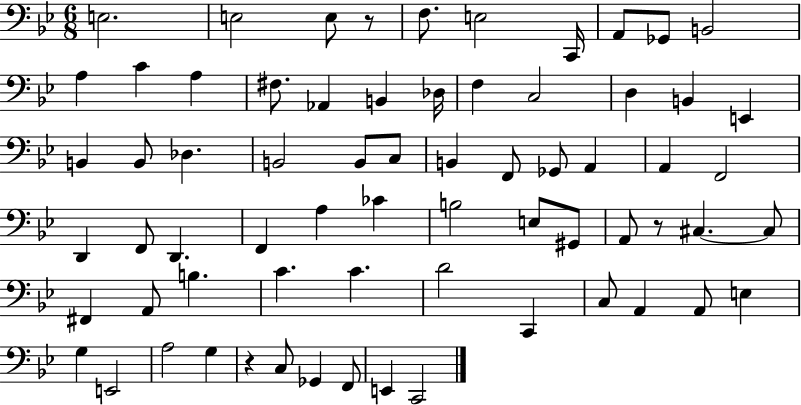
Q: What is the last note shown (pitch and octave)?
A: C2